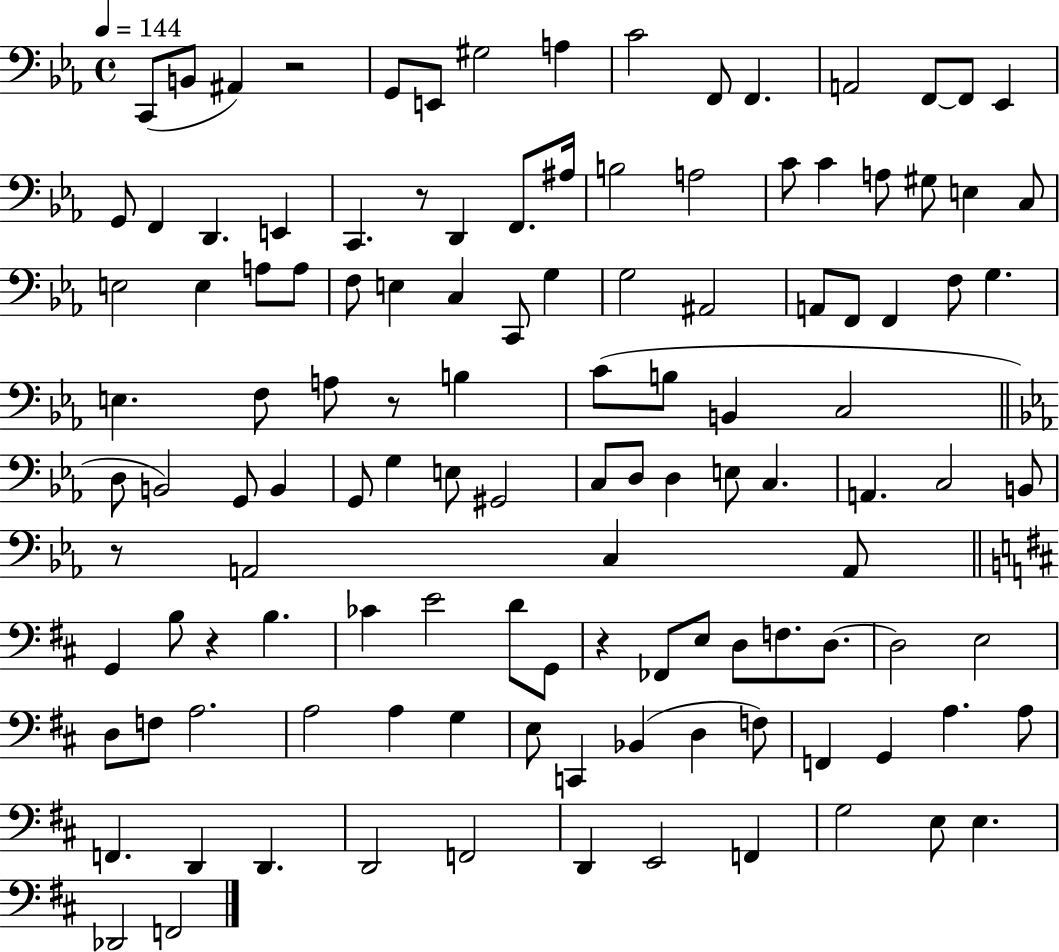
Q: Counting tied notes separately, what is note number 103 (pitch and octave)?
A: F2